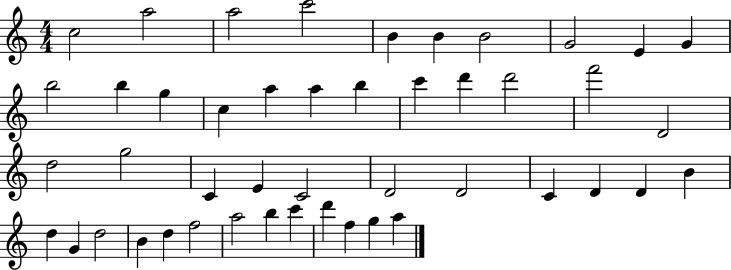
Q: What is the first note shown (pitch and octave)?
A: C5